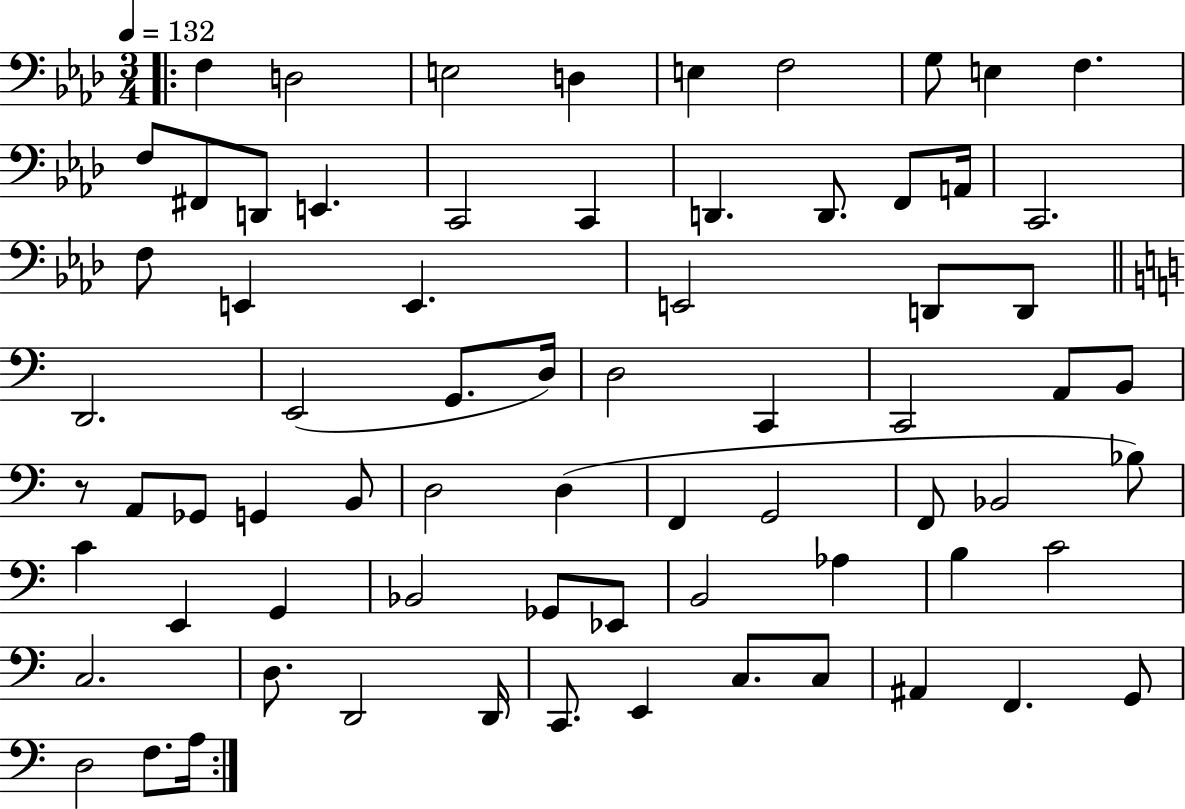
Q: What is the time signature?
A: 3/4